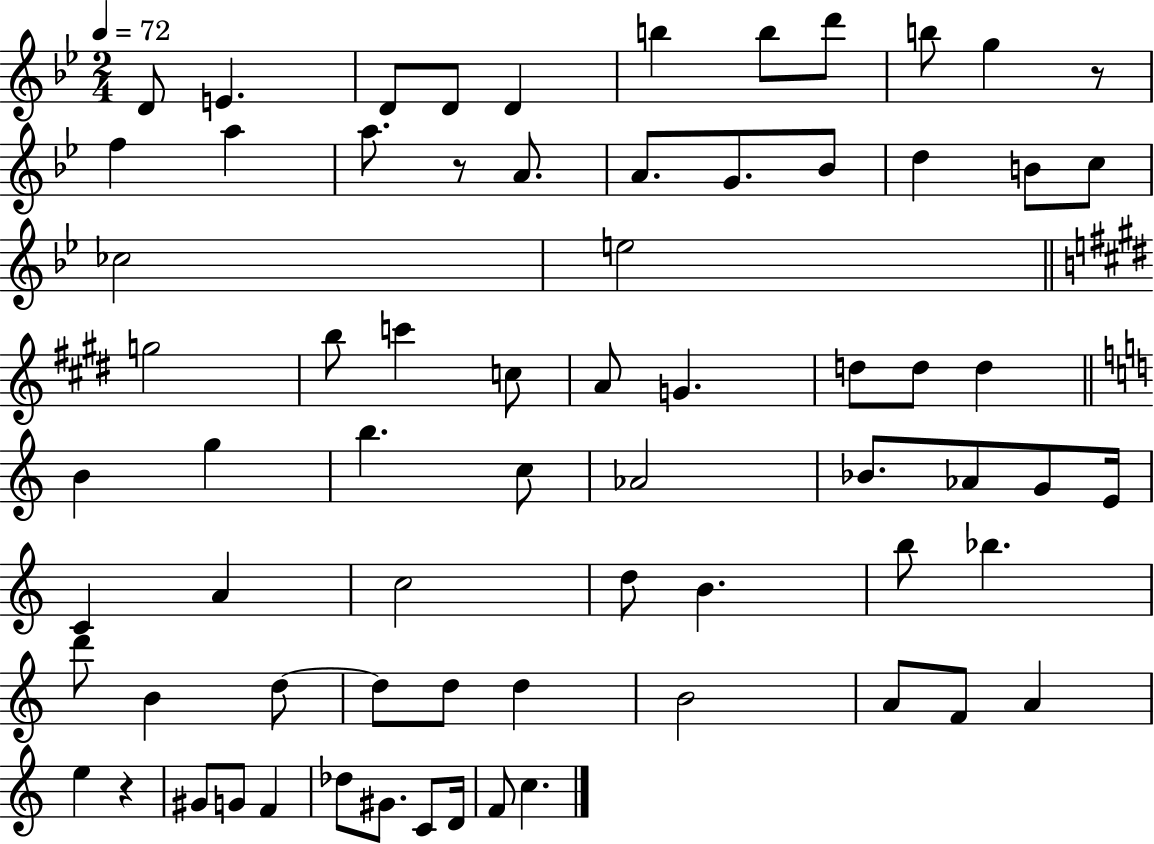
X:1
T:
M:2/4
L:1/8
Q:1/4=72
K:Bb
D =E3 | D D D2 | =b2 =b d' | =b g2 z |
f2 a2 | a3/2 z A3/2 | A3/2 G3/2 B | d2 =B c |
_c4 | =e4 ||
K:E
=g4 | b =c'2 =c | A =G3 | =d =d =d2 ||
K:Am
B2 g2 | b3 c | _A4 | _B3/2 _A G E/2 |
C2 A2 | c4 | d B3 | b _b3 |
d' B2 d- | d d d2 | B4 | A F A2 |
e2 z2 | ^G =G F2 | _d ^G3/2 C =D/2 | F c3 |]